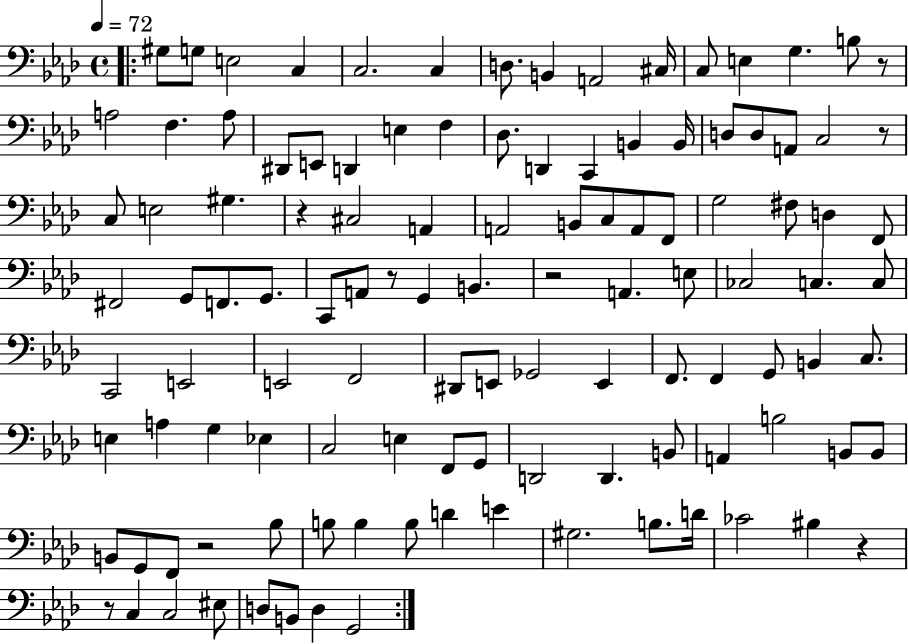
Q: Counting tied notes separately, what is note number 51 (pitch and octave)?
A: A2